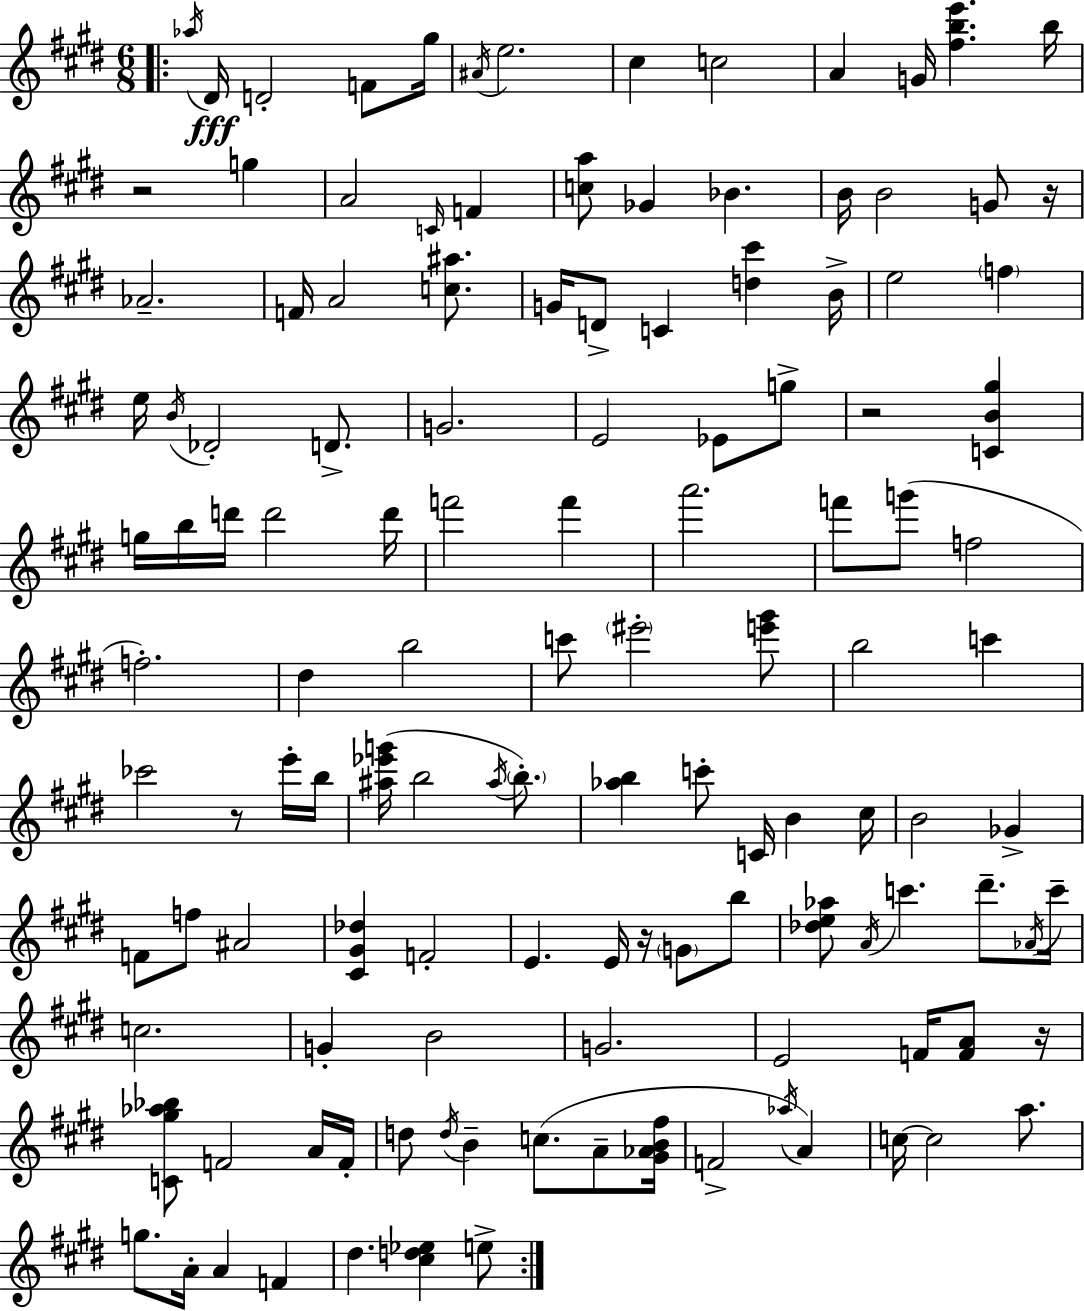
{
  \clef treble
  \numericTimeSignature
  \time 6/8
  \key e \major
  \repeat volta 2 { \bar ".|:" \acciaccatura { aes''16 }\fff dis'16 d'2-. f'8 gis''16 | \acciaccatura { ais'16 } e''2. | cis''4 c''2 | a'4 g'16 <fis'' b'' e'''>4. b''16 | \break r2 g''4 | a'2 \grace { c'16 } f'4 | <c'' a''>8 ges'4 bes'4. | b'16 b'2 g'8 r16 | \break aes'2.-- | f'16 a'2 <c'' ais''>8. | g'16 d'8-> c'4 <d'' cis'''>4 b'16-> | e''2 \parenthesize f''4 | \break e''16 \acciaccatura { b'16 } des'2-. d'8.-> | g'2. | e'2 ees'8 g''8-> | r2 <c' b' gis''>4 | \break g''16 b''16 d'''16 d'''2 d'''16 | f'''2 f'''4 | a'''2. | f'''8 g'''8( f''2 | \break f''2.-.) | dis''4 b''2 | c'''8 \parenthesize eis'''2-. <e''' gis'''>8 | b''2 c'''4 | \break ces'''2 r8 e'''16-. b''16 | <ais'' ees''' g'''>16( b''2 \acciaccatura { ais''16 } \parenthesize b''8.-.) | <aes'' b''>4 c'''8-. c'16 b'4 cis''16 | b'2 ges'4-> | \break f'8 f''8 ais'2 | <cis' gis' des''>4 f'2-. | e'4. e'16 r16 \parenthesize g'8 b''8 | <des'' e'' aes''>8 \acciaccatura { a'16 } c'''4. dis'''8.-- \acciaccatura { aes'16 } c'''16-- | \break c''2. | g'4-. b'2 | g'2. | e'2 f'16 <f' a'>8 r16 | \break <c' gis'' aes'' bes''>8 f'2 a'16 f'16-. | d''8 \acciaccatura { d''16 } b'4-- c''8.( a'8-- <gis' aes' b' fis''>16 | f'2-> \acciaccatura { aes''16 }) a'4 | c''16~ c''2 a''8. | \break g''8. a'16-. a'4 f'4 | dis''4. <cis'' d'' ees''>4 e''8-> | }
}